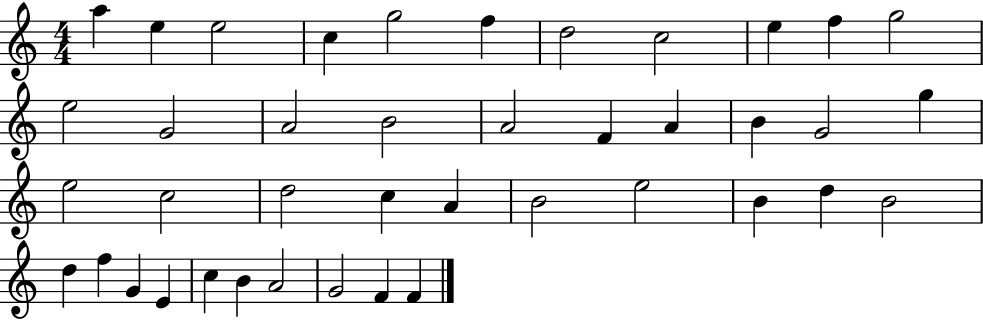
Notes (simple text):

A5/q E5/q E5/h C5/q G5/h F5/q D5/h C5/h E5/q F5/q G5/h E5/h G4/h A4/h B4/h A4/h F4/q A4/q B4/q G4/h G5/q E5/h C5/h D5/h C5/q A4/q B4/h E5/h B4/q D5/q B4/h D5/q F5/q G4/q E4/q C5/q B4/q A4/h G4/h F4/q F4/q